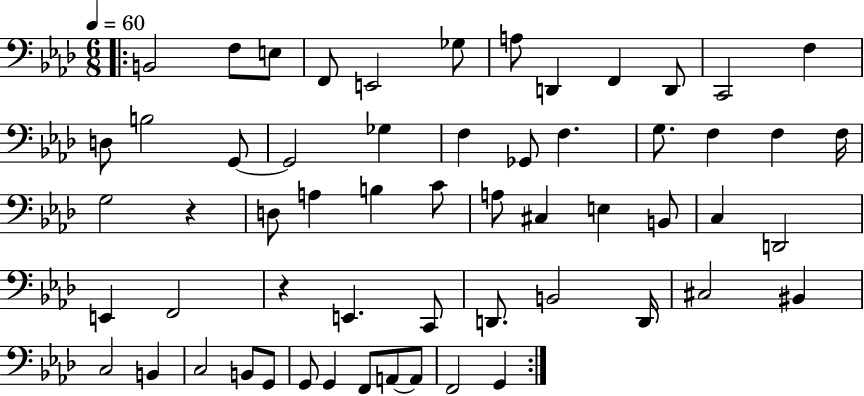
B2/h F3/e E3/e F2/e E2/h Gb3/e A3/e D2/q F2/q D2/e C2/h F3/q D3/e B3/h G2/e G2/h Gb3/q F3/q Gb2/e F3/q. G3/e. F3/q F3/q F3/s G3/h R/q D3/e A3/q B3/q C4/e A3/e C#3/q E3/q B2/e C3/q D2/h E2/q F2/h R/q E2/q. C2/e D2/e. B2/h D2/s C#3/h B#2/q C3/h B2/q C3/h B2/e G2/e G2/e G2/q F2/e A2/e A2/e F2/h G2/q